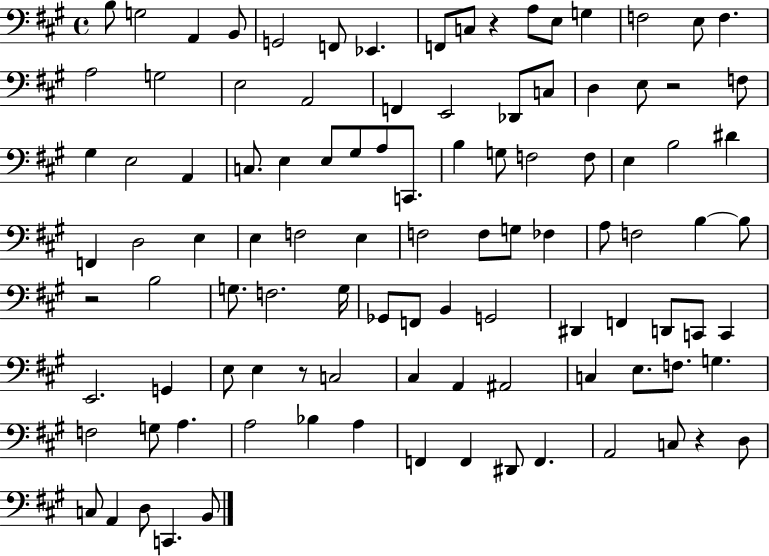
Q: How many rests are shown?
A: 5